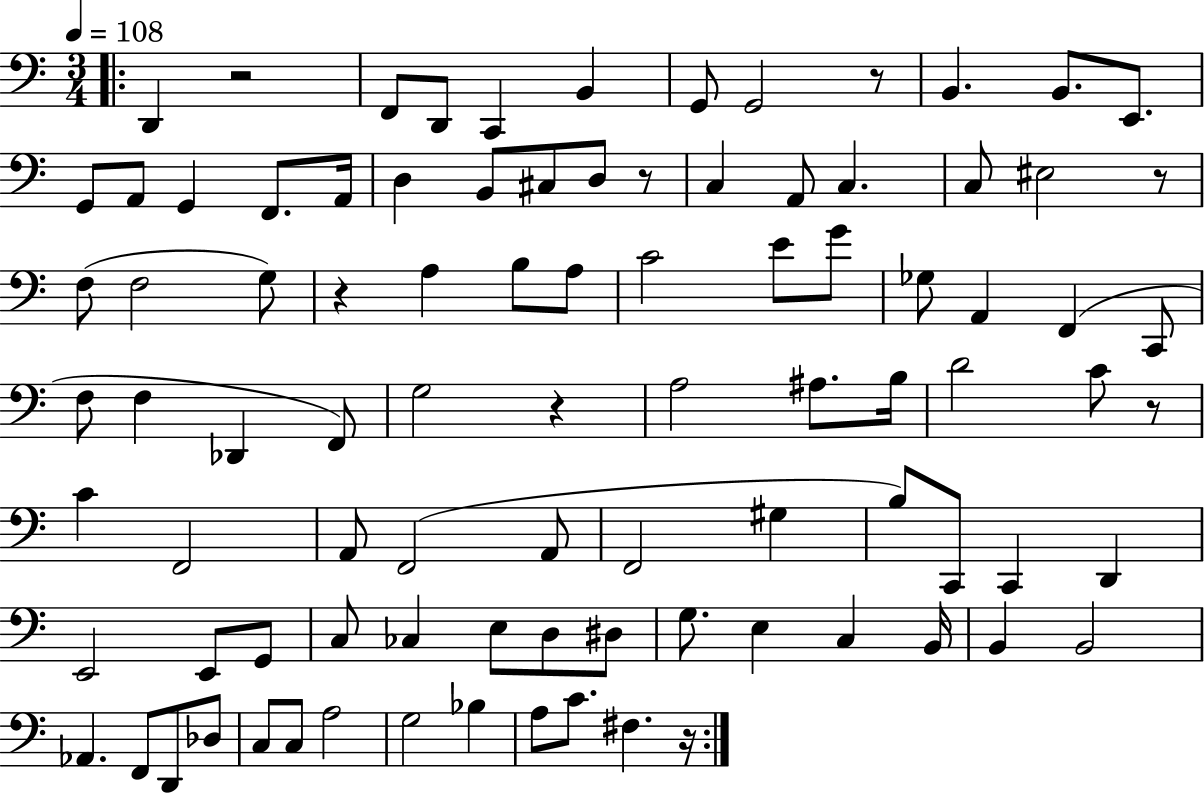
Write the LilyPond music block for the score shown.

{
  \clef bass
  \numericTimeSignature
  \time 3/4
  \key c \major
  \tempo 4 = 108
  \repeat volta 2 { \bar ".|:" d,4 r2 | f,8 d,8 c,4 b,4 | g,8 g,2 r8 | b,4. b,8. e,8. | \break g,8 a,8 g,4 f,8. a,16 | d4 b,8 cis8 d8 r8 | c4 a,8 c4. | c8 eis2 r8 | \break f8( f2 g8) | r4 a4 b8 a8 | c'2 e'8 g'8 | ges8 a,4 f,4( c,8 | \break f8 f4 des,4 f,8) | g2 r4 | a2 ais8. b16 | d'2 c'8 r8 | \break c'4 f,2 | a,8 f,2( a,8 | f,2 gis4 | b8) c,8 c,4 d,4 | \break e,2 e,8 g,8 | c8 ces4 e8 d8 dis8 | g8. e4 c4 b,16 | b,4 b,2 | \break aes,4. f,8 d,8 des8 | c8 c8 a2 | g2 bes4 | a8 c'8. fis4. r16 | \break }
}